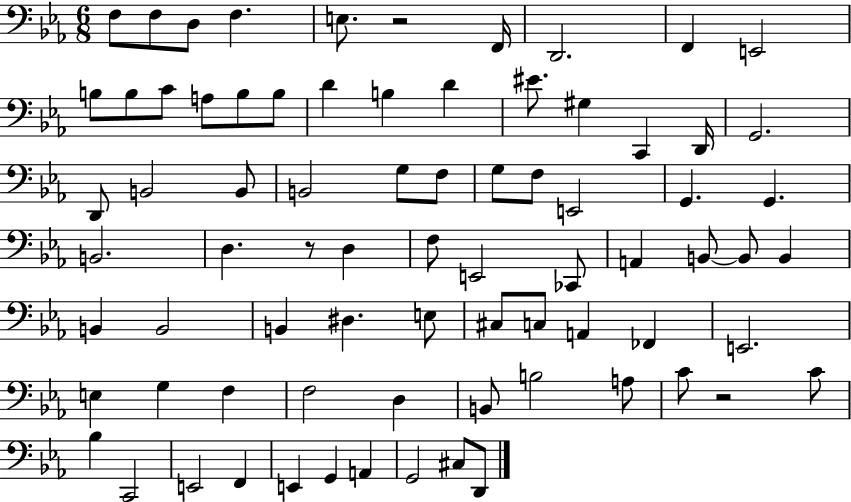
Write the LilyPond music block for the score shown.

{
  \clef bass
  \numericTimeSignature
  \time 6/8
  \key ees \major
  f8 f8 d8 f4. | e8. r2 f,16 | d,2. | f,4 e,2 | \break b8 b8 c'8 a8 b8 b8 | d'4 b4 d'4 | eis'8. gis4 c,4 d,16 | g,2. | \break d,8 b,2 b,8 | b,2 g8 f8 | g8 f8 e,2 | g,4. g,4. | \break b,2. | d4. r8 d4 | f8 e,2 ces,8 | a,4 b,8~ b,8 b,4 | \break b,4 b,2 | b,4 dis4. e8 | cis8 c8 a,4 fes,4 | e,2. | \break e4 g4 f4 | f2 d4 | b,8 b2 a8 | c'8 r2 c'8 | \break bes4 c,2 | e,2 f,4 | e,4 g,4 a,4 | g,2 cis8 d,8 | \break \bar "|."
}